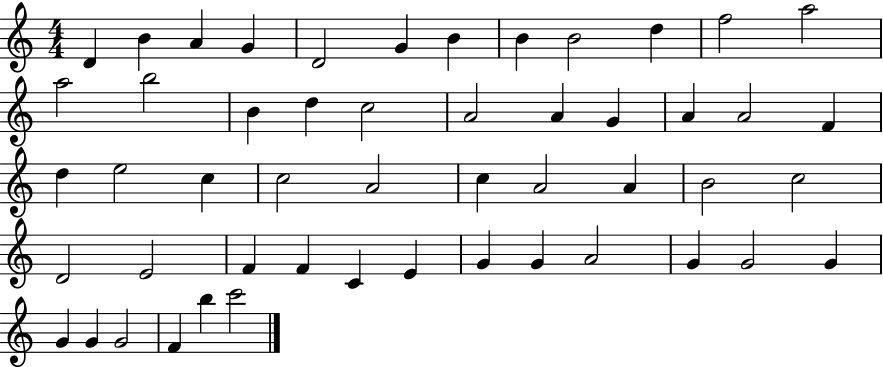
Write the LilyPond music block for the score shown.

{
  \clef treble
  \numericTimeSignature
  \time 4/4
  \key c \major
  d'4 b'4 a'4 g'4 | d'2 g'4 b'4 | b'4 b'2 d''4 | f''2 a''2 | \break a''2 b''2 | b'4 d''4 c''2 | a'2 a'4 g'4 | a'4 a'2 f'4 | \break d''4 e''2 c''4 | c''2 a'2 | c''4 a'2 a'4 | b'2 c''2 | \break d'2 e'2 | f'4 f'4 c'4 e'4 | g'4 g'4 a'2 | g'4 g'2 g'4 | \break g'4 g'4 g'2 | f'4 b''4 c'''2 | \bar "|."
}